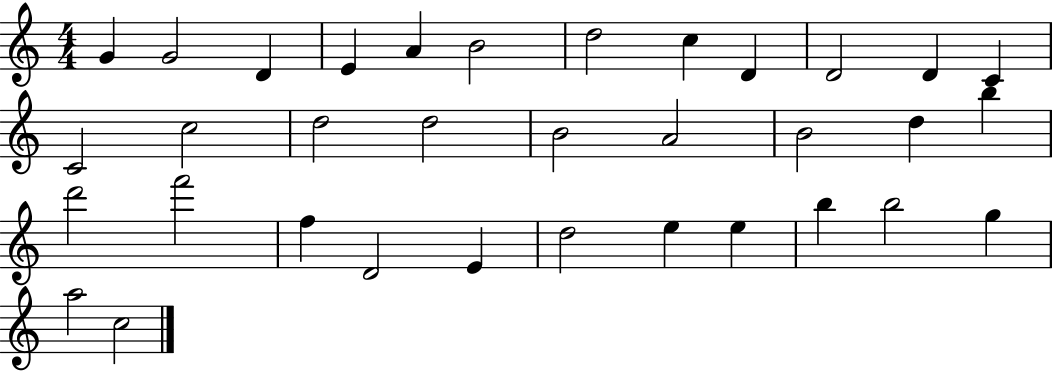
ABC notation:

X:1
T:
M:4/4
L:1/8
K:C
G2 G4 D2 | E2 A2 B4 | d4 c2 D2 | D4 D2 C2 |
C4 c4 | d4 d4 | B4 A4 | B4 d2 b2 |
d'4 f'4 | f2 D4 E2 | d4 e2 e2 | b2 b4 g2 |
a4 c4 |]